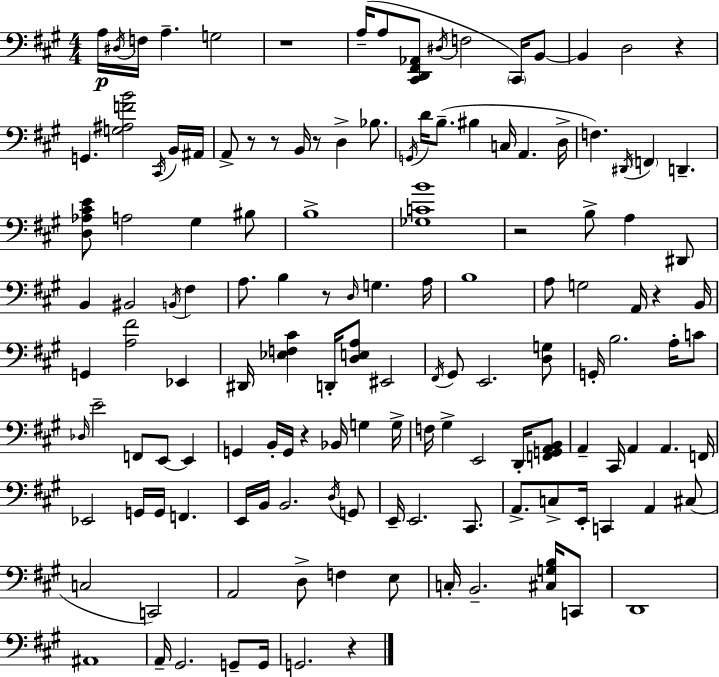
{
  \clef bass
  \numericTimeSignature
  \time 4/4
  \key a \major
  a16\p \acciaccatura { dis16 } f16 a4.-- g2 | r1 | a16--( a8 <cis, d, fis, aes,>8 \acciaccatura { dis16 } f2 \parenthesize cis,16) b,8~ | b,4 d2 r4 | \break g,4. <g ais f' b'>2 \acciaccatura { cis,16 } b,16 ais,16 | a,8-> r8 r8 b,16 r8 d4-> bes8. | \acciaccatura { g,16 } d'16 b8.--( bis4 c16 a,4. d16-> | f4.) \acciaccatura { dis,16 } \parenthesize f,4 d,4.-- | \break <d aes cis' e'>8 a2 gis4 bis8 | b1-> | <ges c' b'>1 | r2 b8-> a4 dis,8 | \break b,4 bis,2 \acciaccatura { b,16 } fis4 | a8. b4 r8 \grace { d16 } g4. a16 | b1 | a8 g2 a,16 r4 b,16 | \break g,4 <a fis'>2 ees,4 | dis,16 <ees f cis'>4 d,16-. <d e a>8 eis,2 | \acciaccatura { fis,16 } gis,8 e,2. <d g>8 | g,16-. b2. a16-. c'8 | \break \grace { des16 } e'2-- f,8 e,8~ e,4 | g,4 b,16-. g,16 r4 bes,16 g4 g16-> | f16 gis4-> e,2 d,16-. <f, g, a, b,>8 | a,4-- cis,16 a,4 a,4. f,16 | \break ees,2 g,16 g,16 f,4. | e,16 b,16 b,2. \acciaccatura { d16 } g,8 | e,16-- e,2. cis,8. | a,8.-> c8-> e,16-. c,4 a,4 cis8( | \break c2 c,2) | a,2 d8-> f4 e8 | c16-. b,2.-- <cis g b>16 c,8 | d,1 | \break ais,1 | a,16-- gis,2. g,8-- g,16 | g,2. r4 | \bar "|."
}